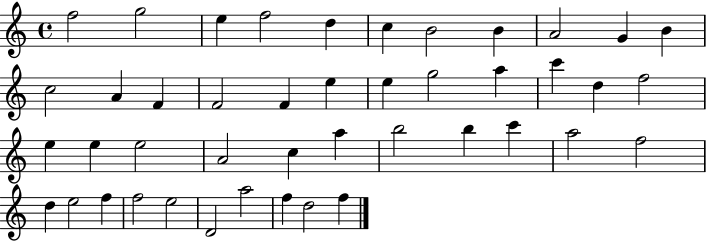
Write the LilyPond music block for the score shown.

{
  \clef treble
  \time 4/4
  \defaultTimeSignature
  \key c \major
  f''2 g''2 | e''4 f''2 d''4 | c''4 b'2 b'4 | a'2 g'4 b'4 | \break c''2 a'4 f'4 | f'2 f'4 e''4 | e''4 g''2 a''4 | c'''4 d''4 f''2 | \break e''4 e''4 e''2 | a'2 c''4 a''4 | b''2 b''4 c'''4 | a''2 f''2 | \break d''4 e''2 f''4 | f''2 e''2 | d'2 a''2 | f''4 d''2 f''4 | \break \bar "|."
}